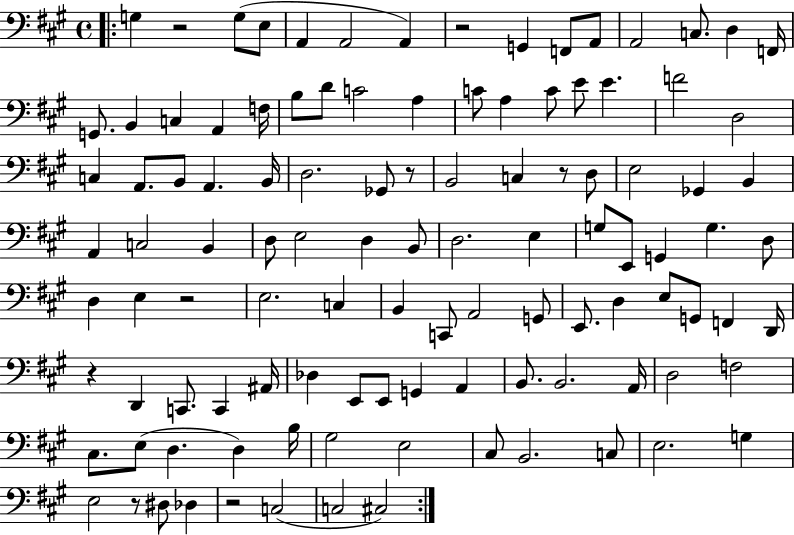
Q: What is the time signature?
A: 4/4